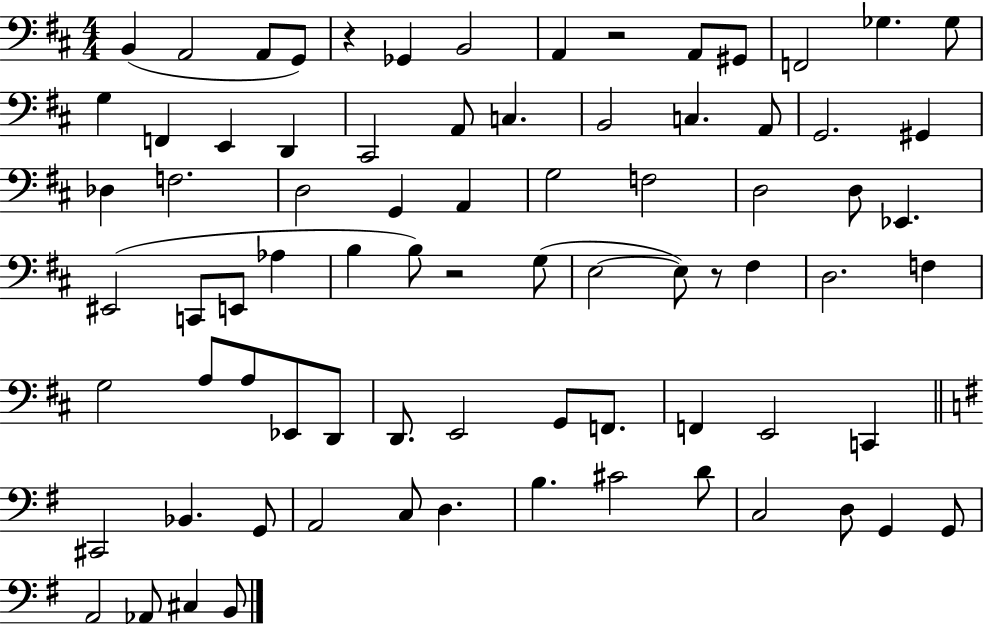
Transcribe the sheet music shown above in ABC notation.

X:1
T:
M:4/4
L:1/8
K:D clef=bass
(B,,2 A,,4 A,, G,,) | z2 _G,,2 B,,4 | A,,2 z4 A,, ^G,, | =F,,4 _G,3 _G, |
G,2 =F,,2 E,,2 D,,2 | C,,4 A,, =C,3 | B,,4 =C,3 A,, | G,,6 ^G,,2 |
_D,2 =F,6 | D,4 G,,2 A,,2 | G,4 =F,4 | D,4 D, _E,,3 |
(^E,,4 =C,, =E,, _A,2 | B,2 B,) z4 (G, | E,4- E,) z F,2 | D,6 =F,2 |
G,4 A, A, _E,, D,, | D,,3/2 E,,4 G,, =F,,3/2 | =F,,2 E,,4 =C,,2 ||
K:Em clef=bass
^C,,4 _B,,3 G,, | A,,4 C, D,3 | B,3 ^C4 D | C,4 D, G,,2 G,, |
A,,4 _A,, ^C,2 B,, |]